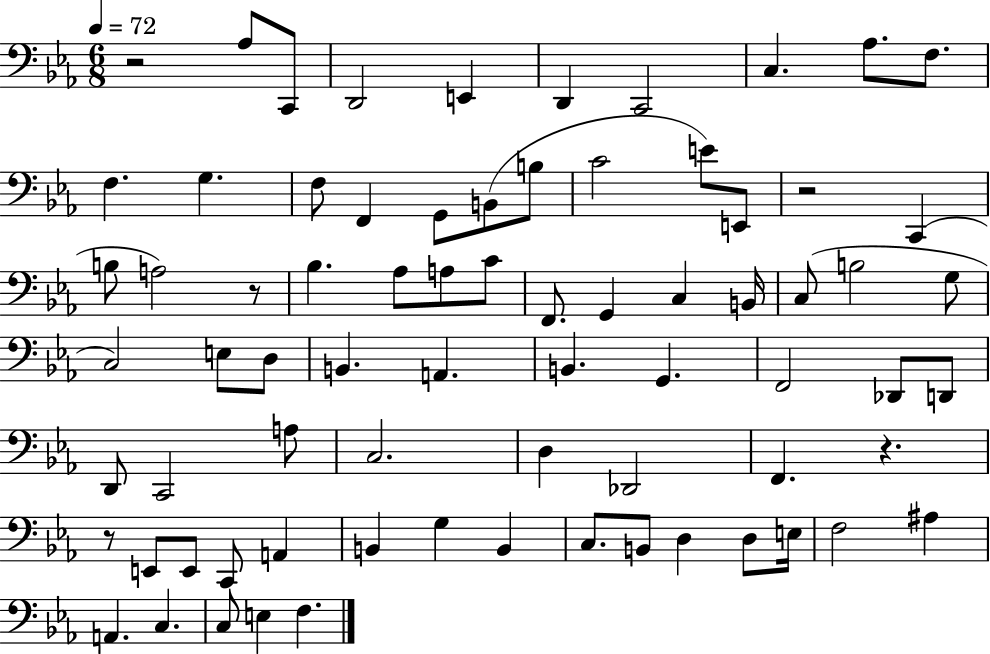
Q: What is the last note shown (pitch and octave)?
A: F3